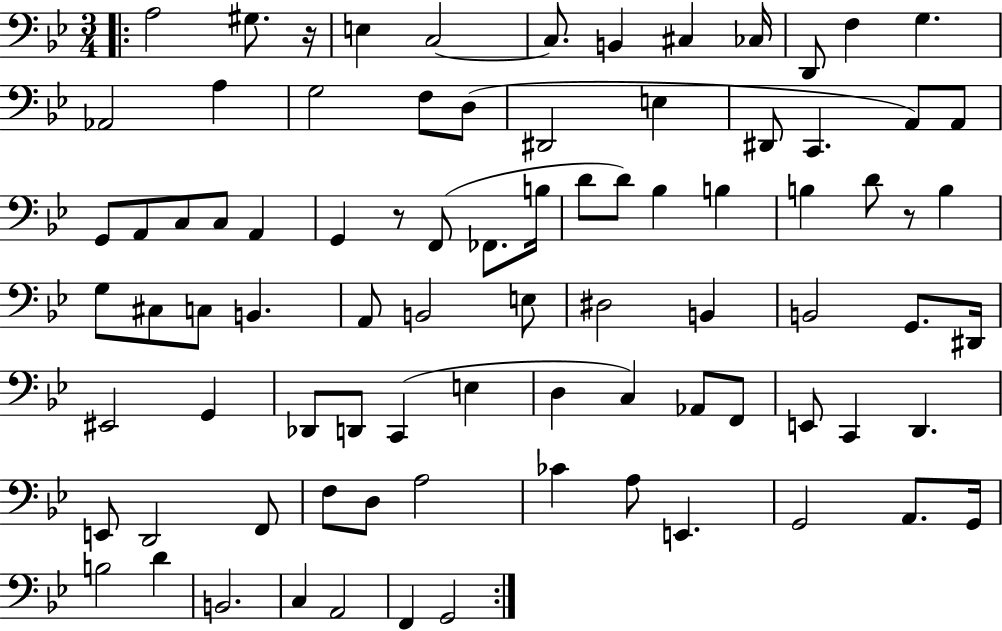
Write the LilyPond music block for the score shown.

{
  \clef bass
  \numericTimeSignature
  \time 3/4
  \key bes \major
  \repeat volta 2 { \bar ".|:" a2 gis8. r16 | e4 c2~ | c8. b,4 cis4 ces16 | d,8 f4 g4. | \break aes,2 a4 | g2 f8 d8( | dis,2 e4 | dis,8 c,4. a,8) a,8 | \break g,8 a,8 c8 c8 a,4 | g,4 r8 f,8( fes,8. b16 | d'8 d'8) bes4 b4 | b4 d'8 r8 b4 | \break g8 cis8 c8 b,4. | a,8 b,2 e8 | dis2 b,4 | b,2 g,8. dis,16 | \break eis,2 g,4 | des,8 d,8 c,4( e4 | d4 c4) aes,8 f,8 | e,8 c,4 d,4. | \break e,8 d,2 f,8 | f8 d8 a2 | ces'4 a8 e,4. | g,2 a,8. g,16 | \break b2 d'4 | b,2. | c4 a,2 | f,4 g,2 | \break }
}